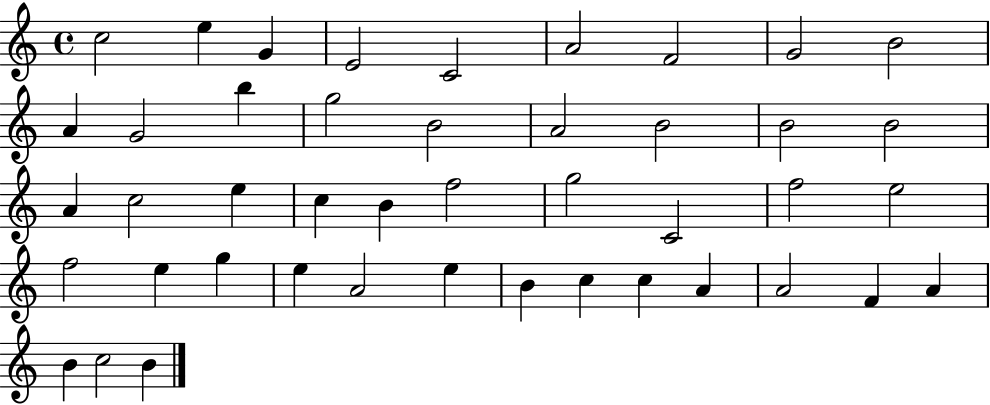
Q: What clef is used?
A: treble